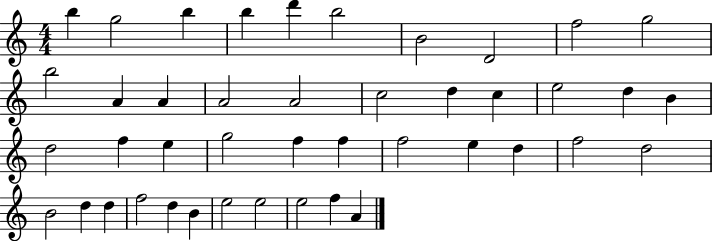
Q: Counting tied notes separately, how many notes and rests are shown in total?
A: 43